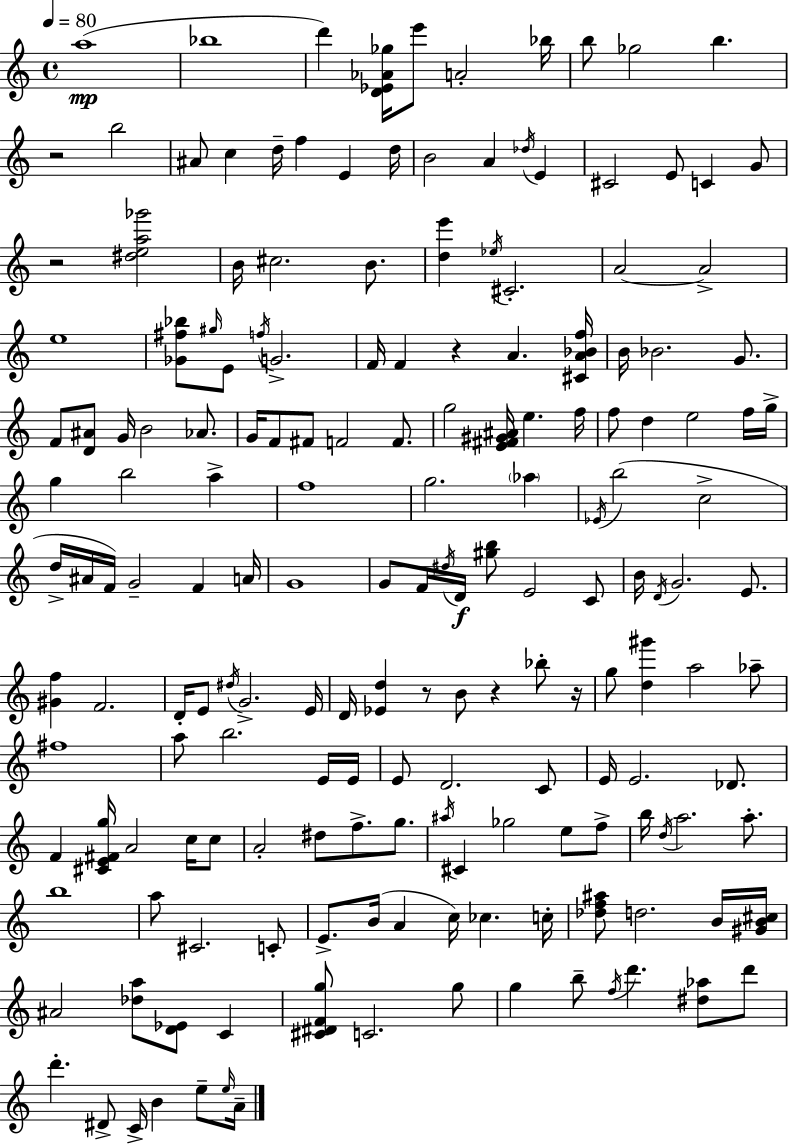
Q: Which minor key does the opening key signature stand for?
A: A minor